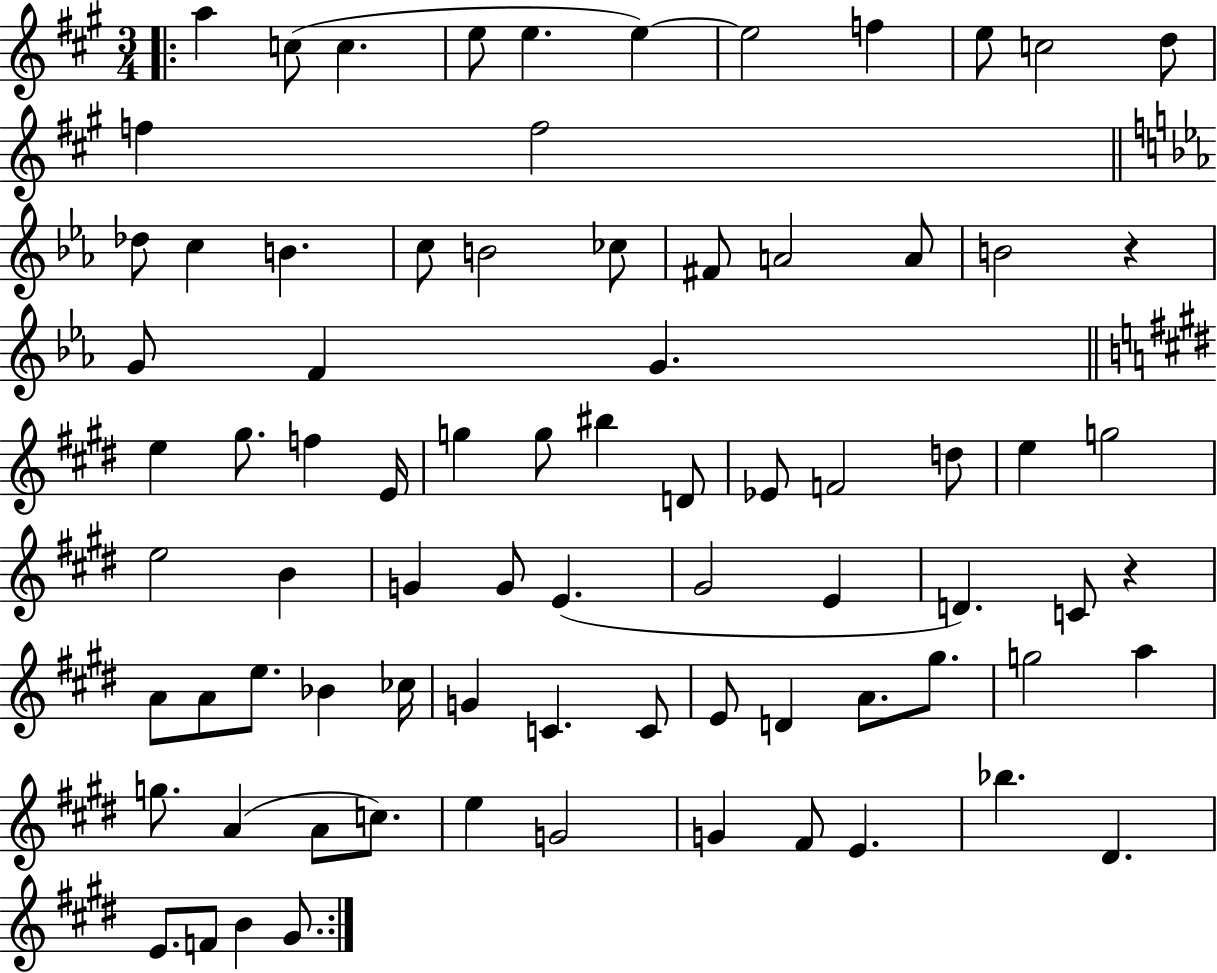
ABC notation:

X:1
T:
M:3/4
L:1/8
K:A
|: a2 (=c =c3 | e e3 e2-) | e4 =f2 | e =c4 d |
=f2 =f4 ||
K:Eb
_d c2 =B3 | c =B4 _c | ^F =A4 =A | =B4 z2 |
G F2 G3 ||
K:E
e2 g3/2 =f2 E/2 | =g2 =g ^b2 =D | _E =F4 =d | e2 =g4 |
e4 B2 | =G2 =G (E3 | G4 E2 | =D3) =C z2 |
A A e3/2 _B2 _c/2 | =G2 =C3 =C | E =D2 A3/2 g3/2 | =g4 a2 |
=g3/2 (A2 A =c3/2) | e2 =G4 | =G2 F E3 | _b3 D3 |
E3/2 =F B2 G3/2 :|